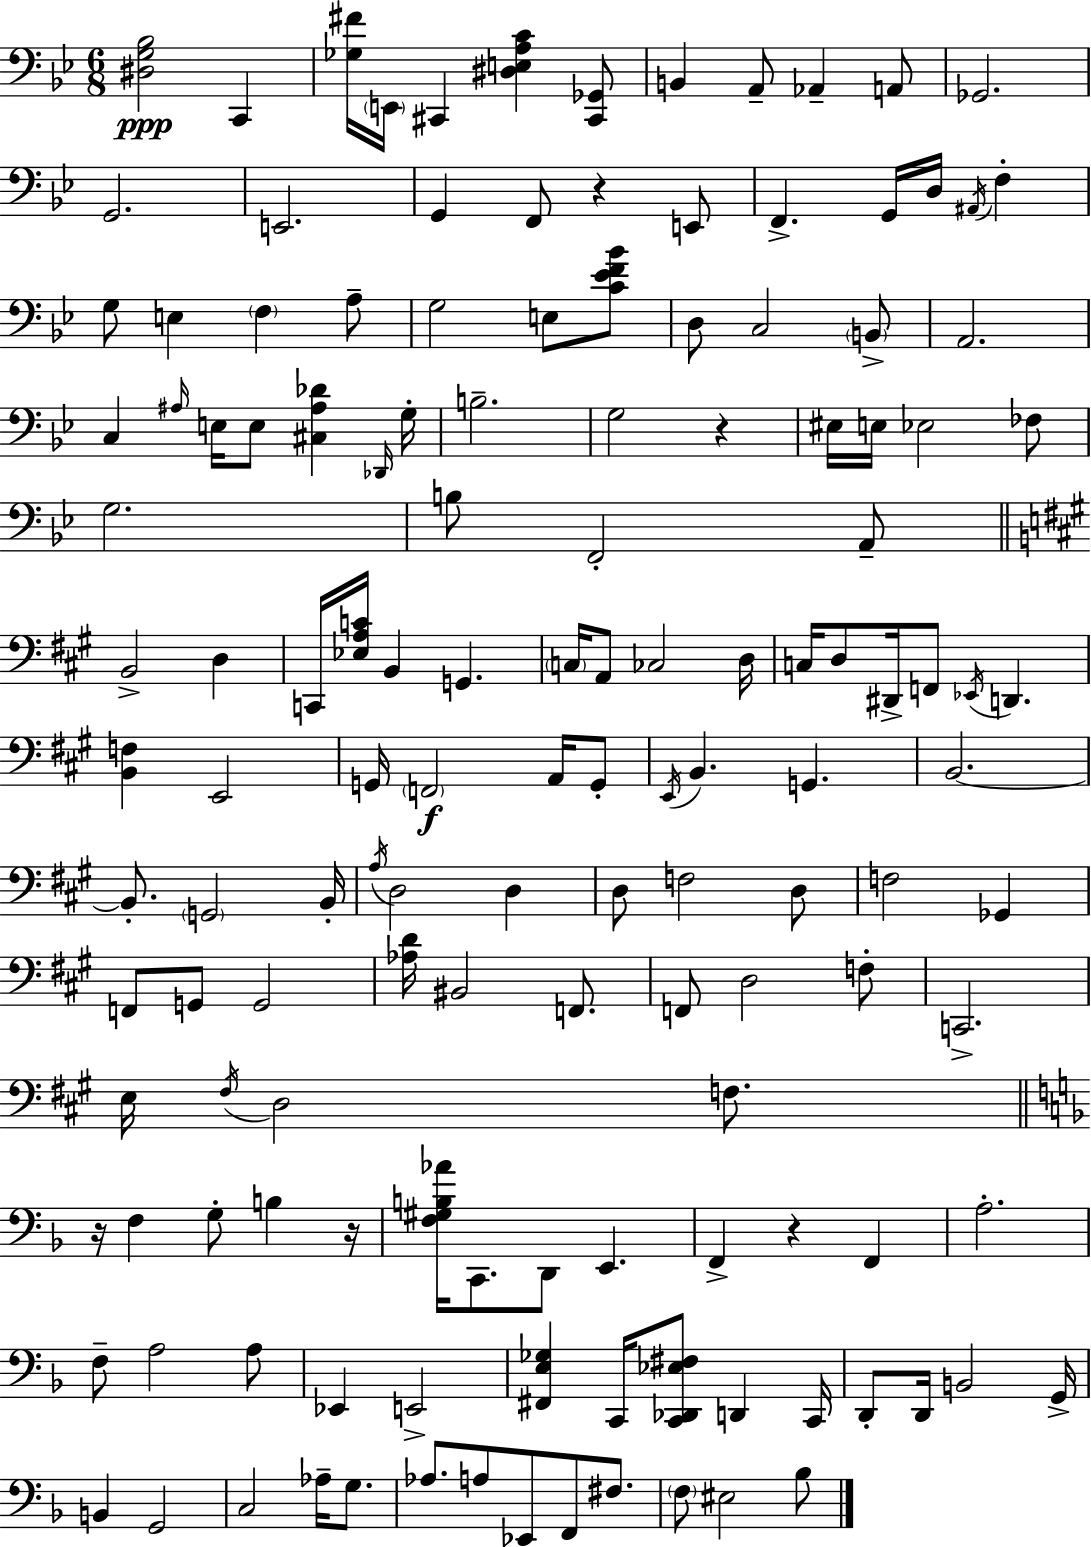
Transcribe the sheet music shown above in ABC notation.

X:1
T:
M:6/8
L:1/8
K:Gm clef=bass
!ppp![^D,G,B,]4 C,,2 | [_G,^F]/2 =E,,/2 ^C,,2 [^D,=E,A,=C]2 [^C,,_G,,] | =B,,2 !tenuto!A,, !tenuto!_A,,2 =A,, | _G,,6 |
G,,6 | =E,,6 | G,,2 F,, z2 =E,, | !accent!F,,3 G,,/2 D,/2 {/^A,,/2} .F,2 |
G, =E,2 F,2 !tenuto!A, | G,4 =E, [C_EFB] | D, C,4 !accent!=B,, | A,,6 |
C,2 {^A,/2} =E,/2 =E, [^C,^A,_D]2 {_D,,/2} .G,/2 | !tenuto!=B,6 | G,4 z2 | ^E,/2 =E,/2 _E,4 _F, |
G,6 | =B, .F,,4 !tenuto!A,, ||
K:A clef=bass
!accent!B,,4 D,2 | =C,,/2 [_E,A,=C]/2 B,,2 =G,,3 | =C,/2 A,, _C,4 D,/2 | =C,/2 D, !accent!^D,,/2 =F,, {/_E,,/2} =D,,3 |
[B,,=F,]2 E,,4 | =G,,/2 !f!=F,,4 A,,/2 .=G,, | {/E,,/2} B,,3 =G,,3 | B,,6- |
.B,,3/2 =G,,4 .B,,/2 | {/A,/2} D,4 D,2 | D, =F,4 D, | =F,4 _G,,2 |
=F,, =G,, =G,,4 | [_A,D]/2 ^B,,4 =F,,3/2 | =F,, D,4 .=F, | !accent!=C,,6 |
E,/2 {/F,/2} D,4 =F,3/2 ||
K:F clef=bass
z/2 F,2 .G, =B,2 z/2 | [F,^G,=B,_A]/2 C,,3/2 D,, E,,3 | !accent!F,,2 z2 F,,2 | .A,6 |
!tenuto!F, A,4 A, | _E,,2 !accent!=E,,4 | [^F,,E,_G,]2 C,,/2 [C,,_D,,_E,^F,] =D,,2 C,,/2 | .D,, D,,/2 =B,,4 !accent!G,,/2 |
=B,,2 G,,4 | C,4 !tenuto!_A,/2 G,3/2 | _A,3/2 =A, _E,, F,, ^F,3/2 | F, ^E,4 B, |]